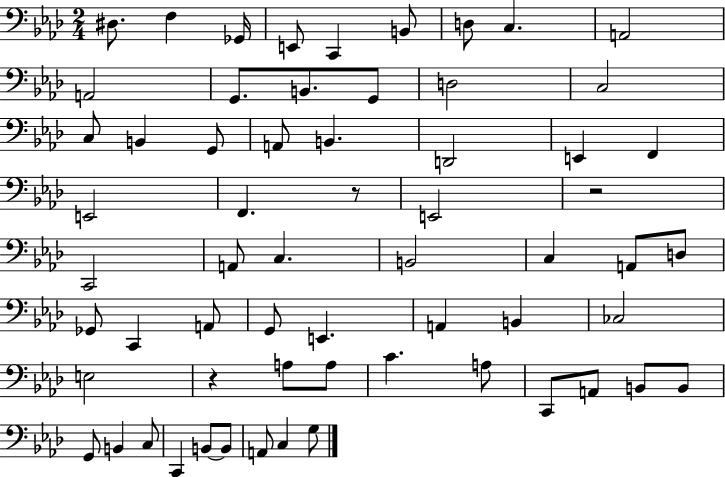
X:1
T:
M:2/4
L:1/8
K:Ab clef=bass
^D,3/2 F,2 _G,,/2 | =E,, C,,2 =B,, | =D, C,3 | =A,,4 |
=A,,4 | G,,3/2 =B,,3/2 G,, | =D,4 | C,4 |
C, =B,,2 G,, | =A,, =B,,3 | =D,,4 | =E,,2 F,,2 |
=E,,4 | F,,3 z | =E,,4 | z4 |
C,,4 | =A,, C,3 | =B,,4 | C,2 =A,, =D, |
_G,, C,,2 =A,, | G,, =E,,3 | =A,,2 =B,,2 | _C,4 |
=E,4 | z2 =A, =A, | C3 =A, | C,, =A,, =B,, =B,, |
G,, =B,,2 C, | C,,2 =B,,- =B,, | =A,, C,2 G, |]